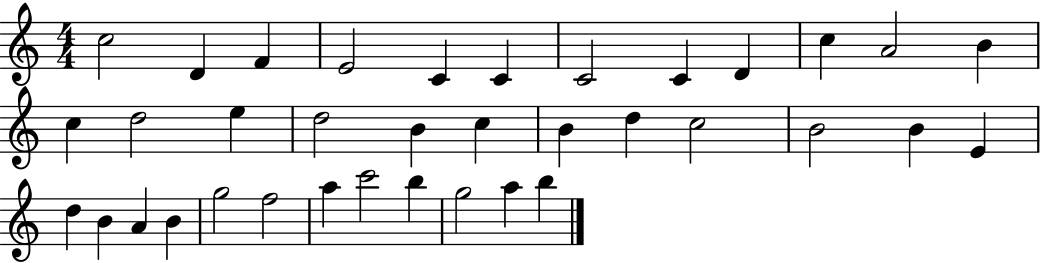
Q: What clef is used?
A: treble